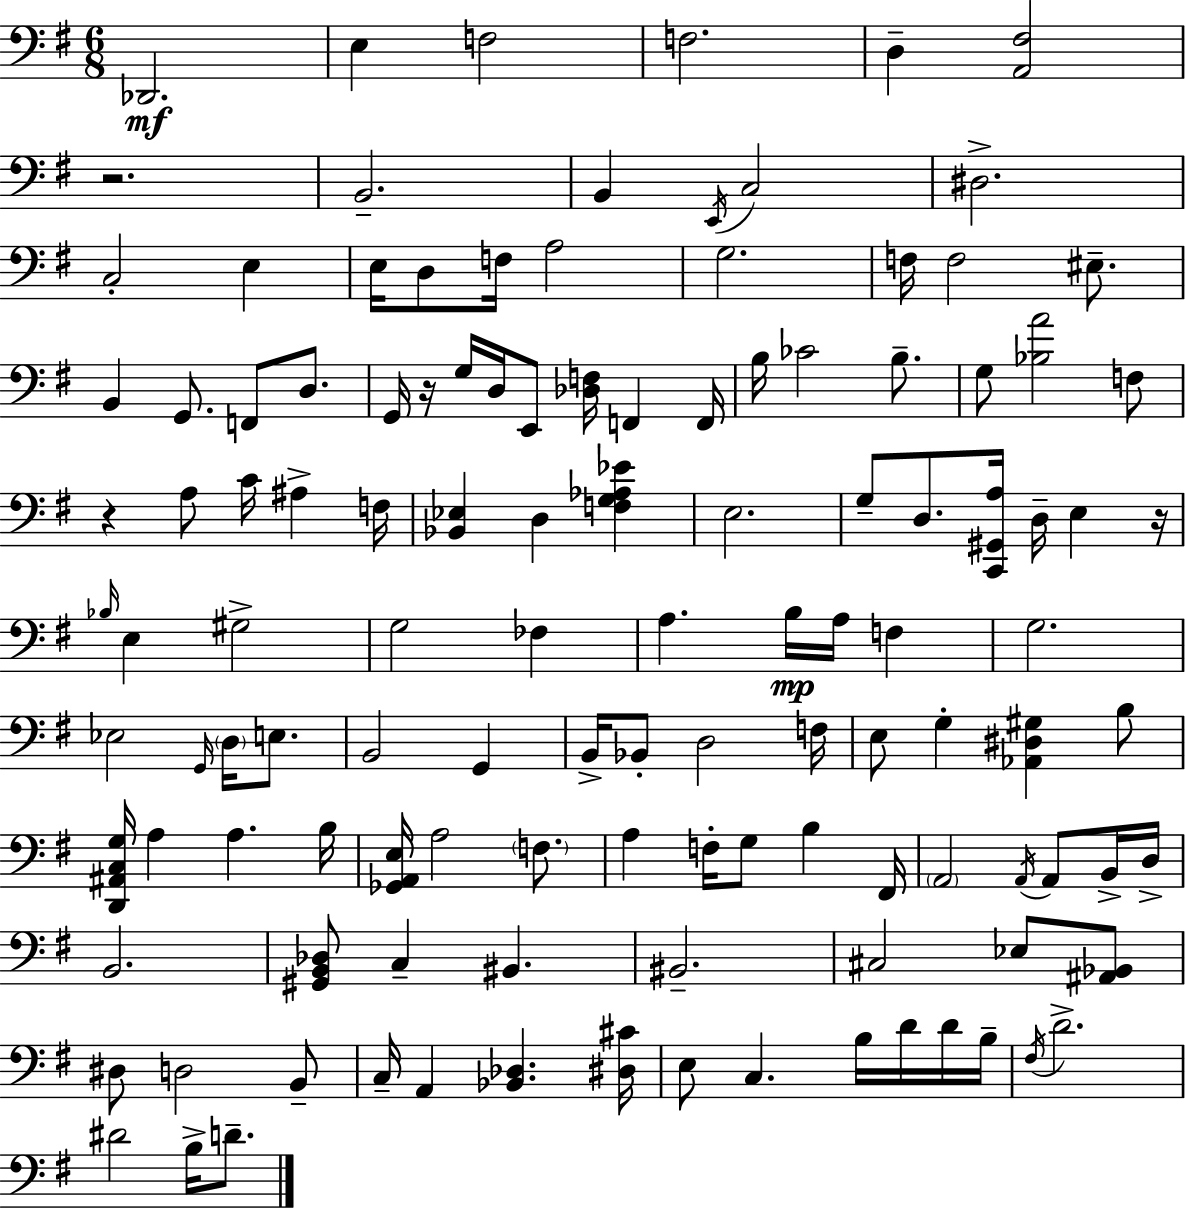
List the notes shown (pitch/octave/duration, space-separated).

Db2/h. E3/q F3/h F3/h. D3/q [A2,F#3]/h R/h. B2/h. B2/q {E2/s} C3/h D#3/h. C3/h E3/q E3/s D3/e F3/s A3/h G3/h. F3/s F3/h E#3/e. B2/q G2/e. F2/e D3/e. G2/s R/s G3/s D3/s E2/e [Db3,F3]/s F2/q F2/s B3/s Cb4/h B3/e. G3/e [Bb3,A4]/h F3/e R/q A3/e C4/s A#3/q F3/s [Bb2,Eb3]/q D3/q [F3,G3,Ab3,Eb4]/q E3/h. G3/e D3/e. [C2,G#2,A3]/s D3/s E3/q R/s {Bb3/s} E3/q G#3/h G3/h Fb3/q A3/q. B3/s A3/s F3/q G3/h. Eb3/h {G2/s} D3/s E3/e. B2/h G2/q B2/s Bb2/e D3/h F3/s E3/e G3/q [Ab2,D#3,G#3]/q B3/e [D2,A#2,C3,G3]/s A3/q A3/q. B3/s [Gb2,A2,E3]/s A3/h F3/e. A3/q F3/s G3/e B3/q F#2/s A2/h {A2/s} A2/e B2/s D3/s B2/h. [G#2,B2,Db3]/e C3/q B#2/q. B#2/h. C#3/h Eb3/e [A#2,Bb2]/e D#3/e D3/h B2/e C3/s A2/q [Bb2,Db3]/q. [D#3,C#4]/s E3/e C3/q. B3/s D4/s D4/s B3/s {F#3/s} D4/h. D#4/h B3/s D4/e.